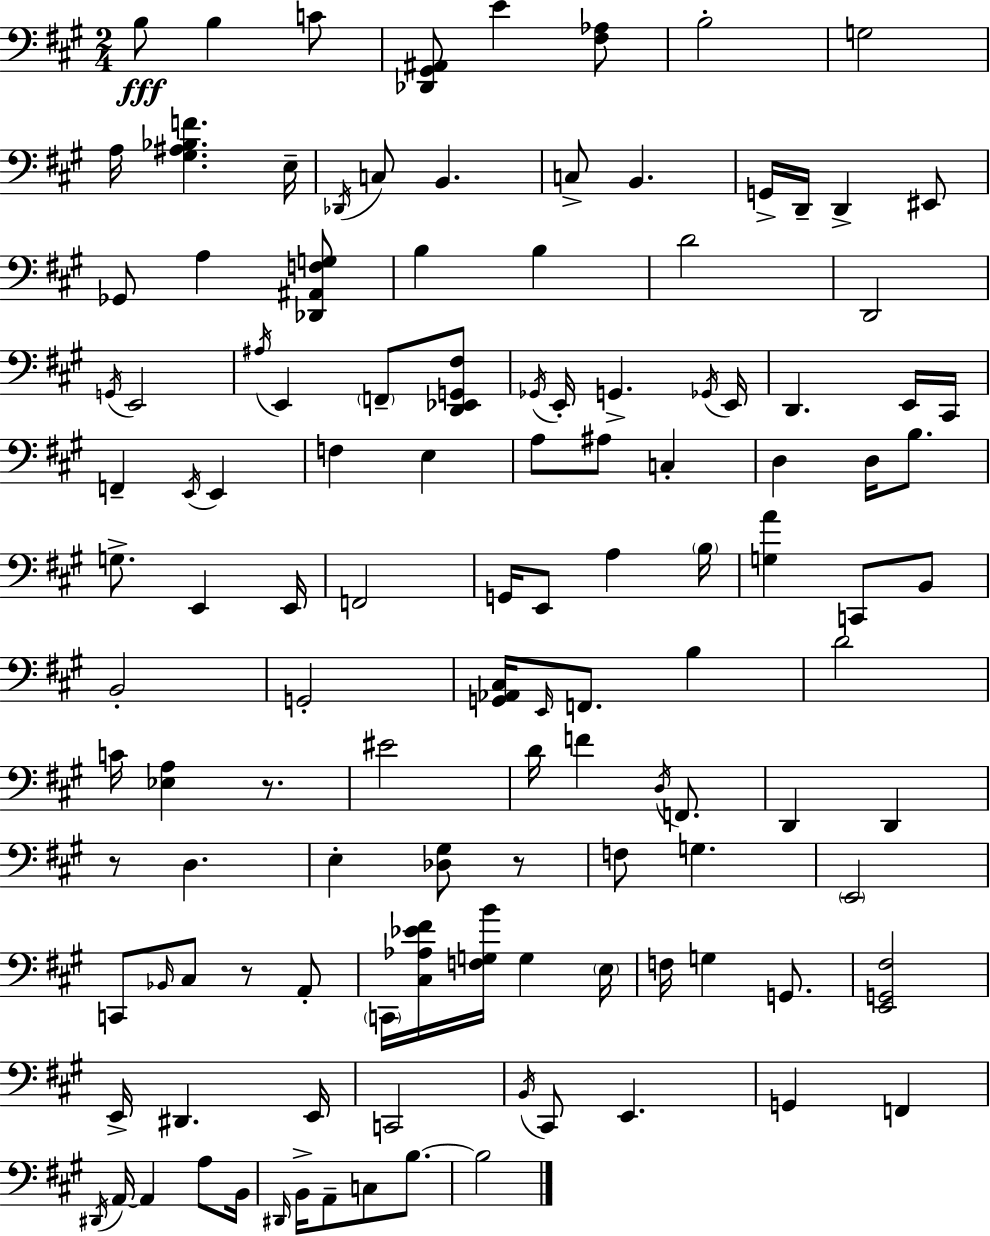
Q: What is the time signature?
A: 2/4